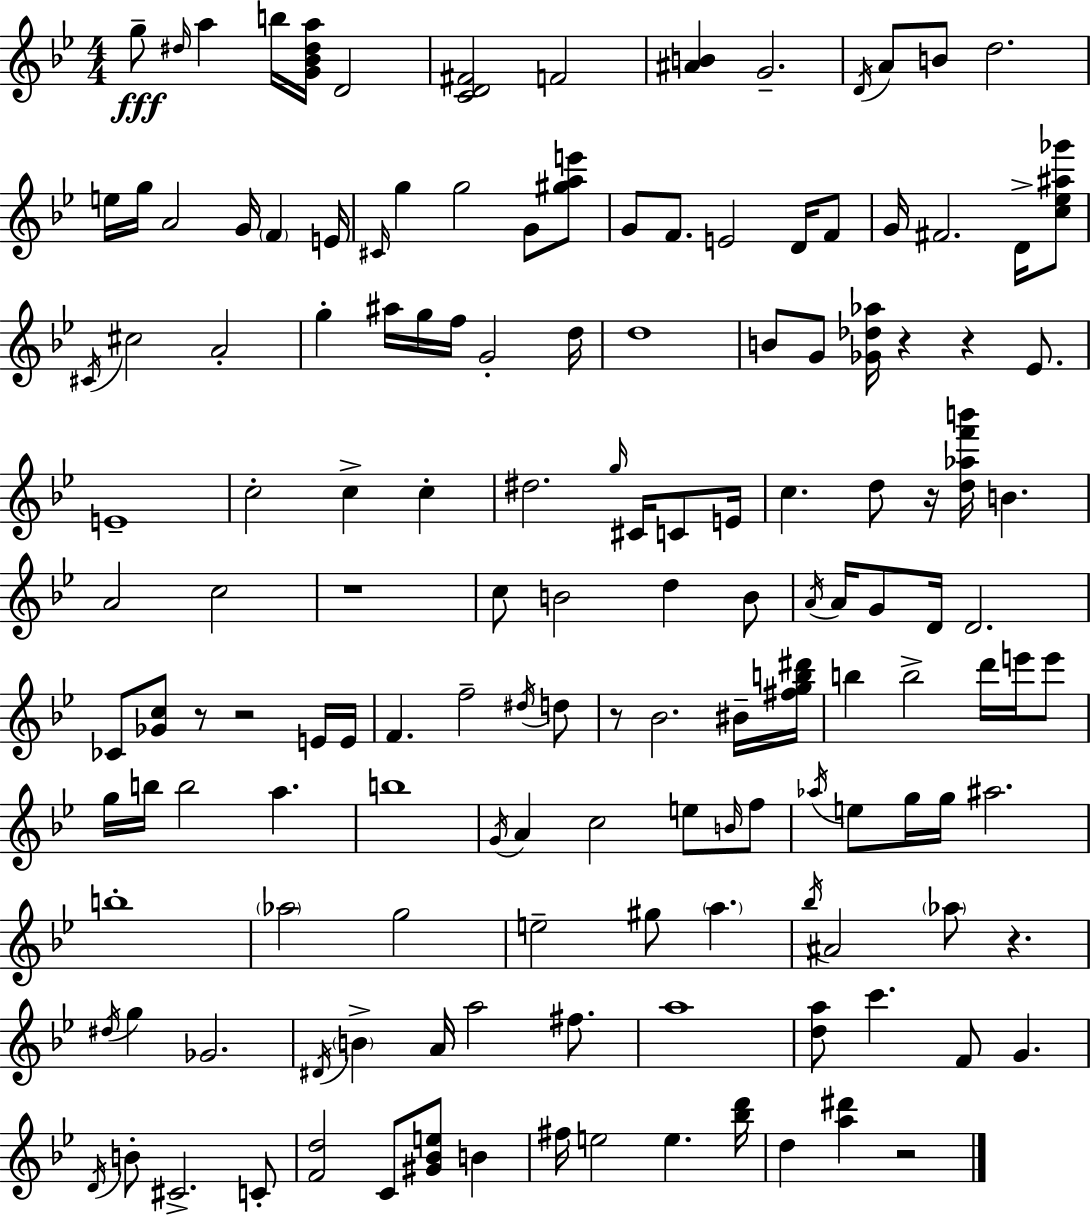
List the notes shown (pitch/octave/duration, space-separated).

G5/e {D#5/s} A5/q B5/s [G4,Bb4,D#5,A5]/s D4/h [C4,D4,F#4]/h F4/h [A#4,B4]/q G4/h. {D4/s} A4/e B4/e D5/h. E5/s G5/s A4/h G4/s F4/q E4/s {C#4/s} G5/q G5/h G4/e [G#5,A5,E6]/e G4/e F4/e. E4/h D4/s F4/e G4/s F#4/h. D4/s [C5,Eb5,A#5,Gb6]/e {C#4/s} C#5/h A4/h G5/q A#5/s G5/s F5/s G4/h D5/s D5/w B4/e G4/e [Gb4,Db5,Ab5]/s R/q R/q Eb4/e. E4/w C5/h C5/q C5/q D#5/h. {G5/s} C#4/s C4/e E4/s C5/q. D5/e R/s [D5,Ab5,F6,B6]/s B4/q. A4/h C5/h R/w C5/e B4/h D5/q B4/e {A4/s} A4/s G4/e D4/s D4/h. Cb4/e [Gb4,C5]/e R/e R/h E4/s E4/s F4/q. F5/h {D#5/s} D5/e R/e Bb4/h. B#4/s [F#5,G5,B5,D#6]/s B5/q B5/h D6/s E6/s E6/e G5/s B5/s B5/h A5/q. B5/w {G4/s} A4/q C5/h E5/e {B4/s} F5/e {Ab5/s} E5/e G5/s G5/s A#5/h. B5/w Ab5/h G5/h E5/h G#5/e A5/q. {Bb5/s} A#4/h Ab5/e R/q. {D#5/s} G5/q Gb4/h. {D#4/s} B4/q A4/s A5/h F#5/e. A5/w [D5,A5]/e C6/q. F4/e G4/q. {D4/s} B4/e C#4/h. C4/e [F4,D5]/h C4/e [G#4,Bb4,E5]/e B4/q F#5/s E5/h E5/q. [Bb5,D6]/s D5/q [A5,D#6]/q R/h